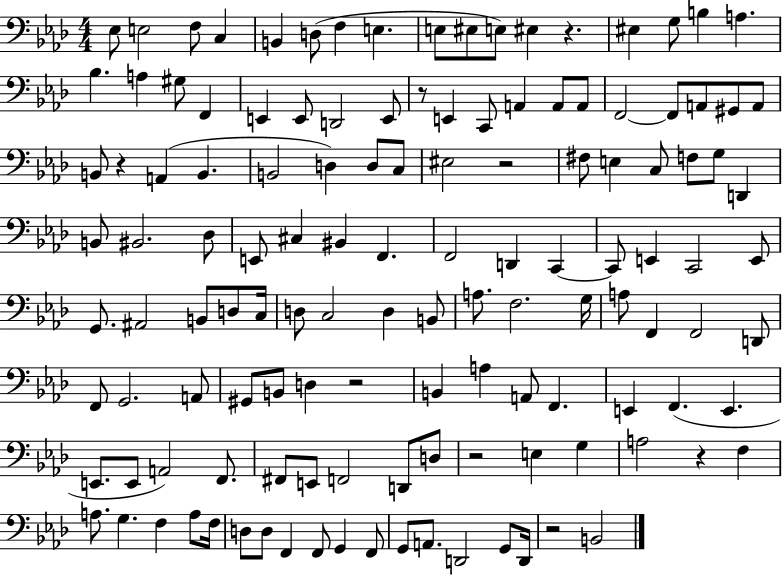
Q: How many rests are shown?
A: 8